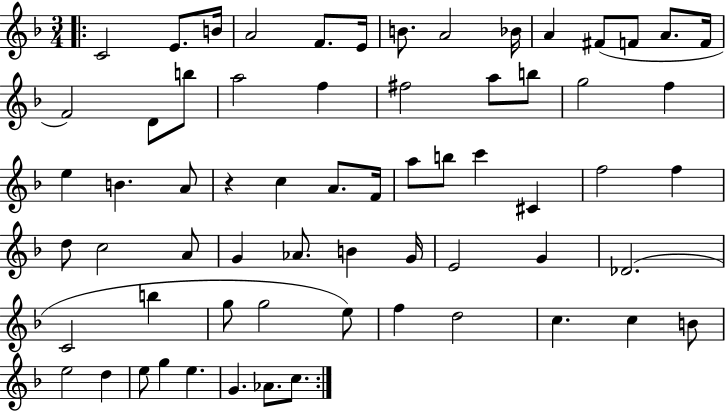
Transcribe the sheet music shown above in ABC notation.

X:1
T:
M:3/4
L:1/8
K:F
|: C4 E3/2 =B/2 | A4 F3/2 E/2 | =B3/2 A4 _B/2 | A2 (^F =F A3/2 =F/2 |
F4) D =b | a4 f2 | ^f4 a =b | g4 f2 |
e2 =B3 A | z2 c2 A3/2 F/2 | a =b c'2 ^C2 | f4 f2 |
d c4 A | G2 _A3/2 =B2 G/2 | E4 G2 | (_D6 |
C4 =b2 | g g4 e) | f2 d4 | c3 c2 =B |
e4 d2 | e g2 e3 | G3 _A3/2 c3/2 :|